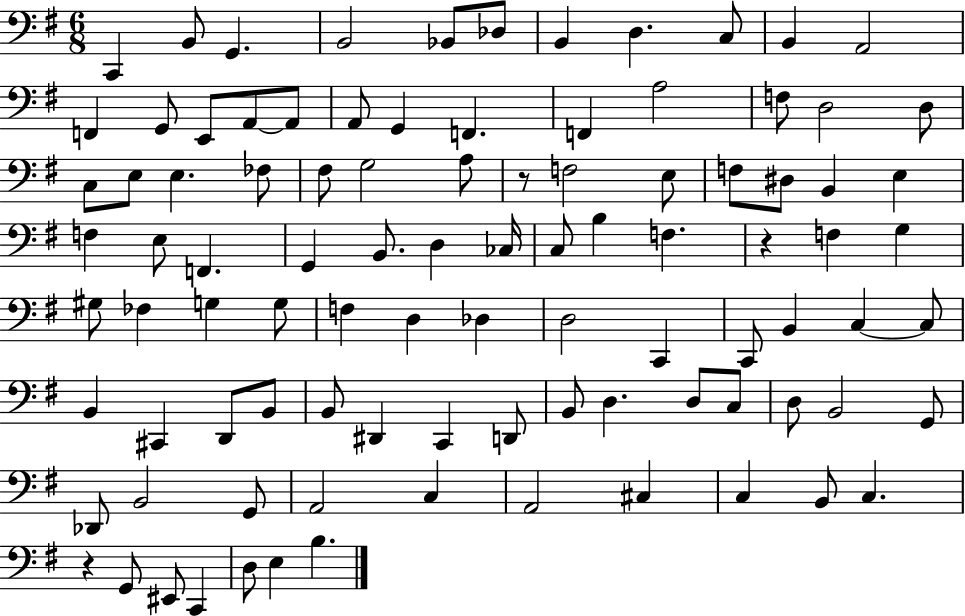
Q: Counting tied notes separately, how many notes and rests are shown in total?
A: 96